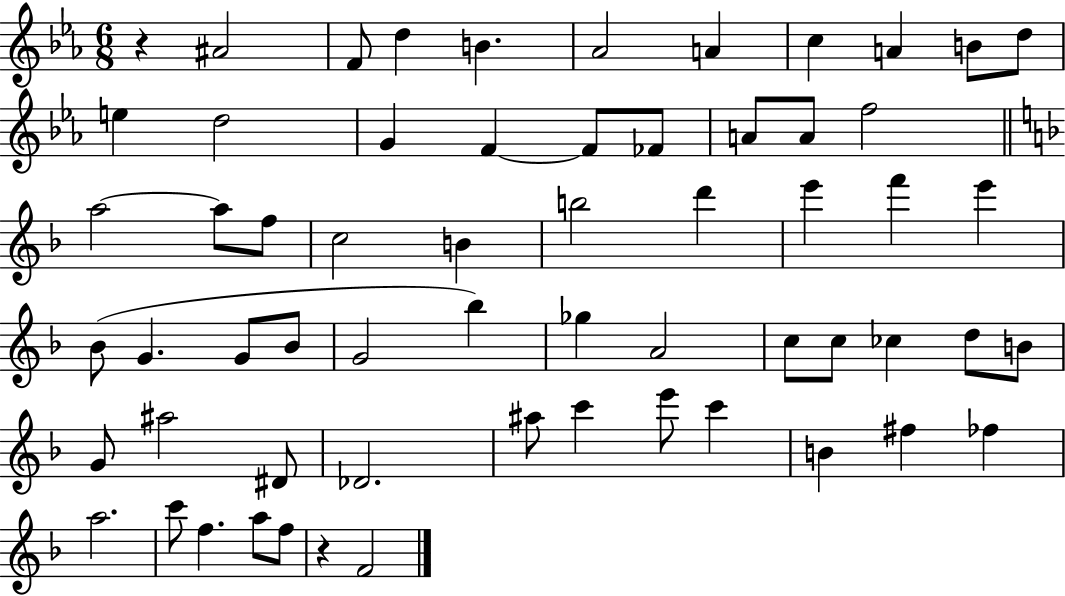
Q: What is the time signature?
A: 6/8